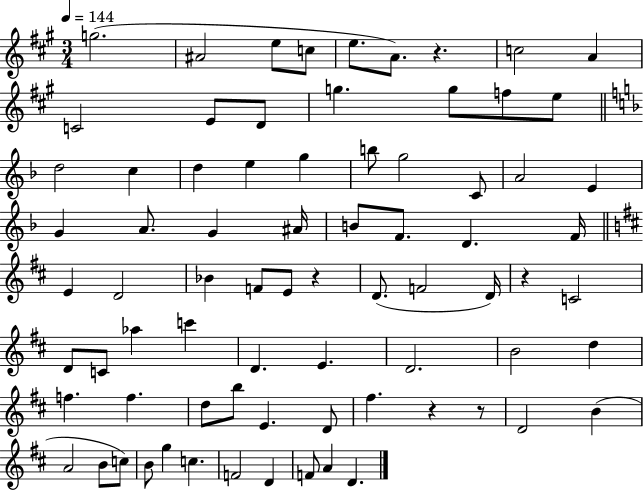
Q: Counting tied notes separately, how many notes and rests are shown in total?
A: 76